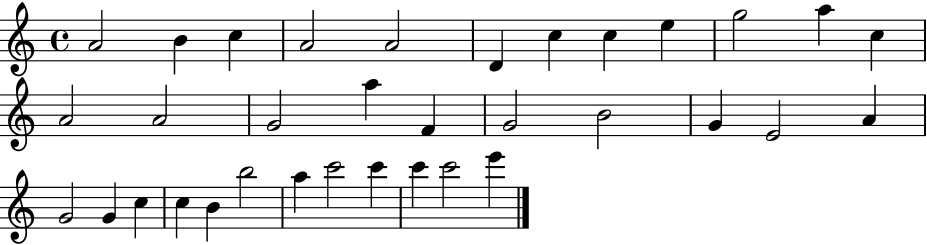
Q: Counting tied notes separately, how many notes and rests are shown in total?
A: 34